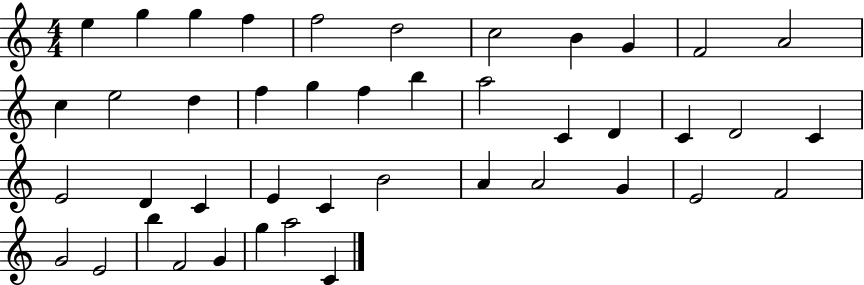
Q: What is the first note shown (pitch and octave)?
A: E5